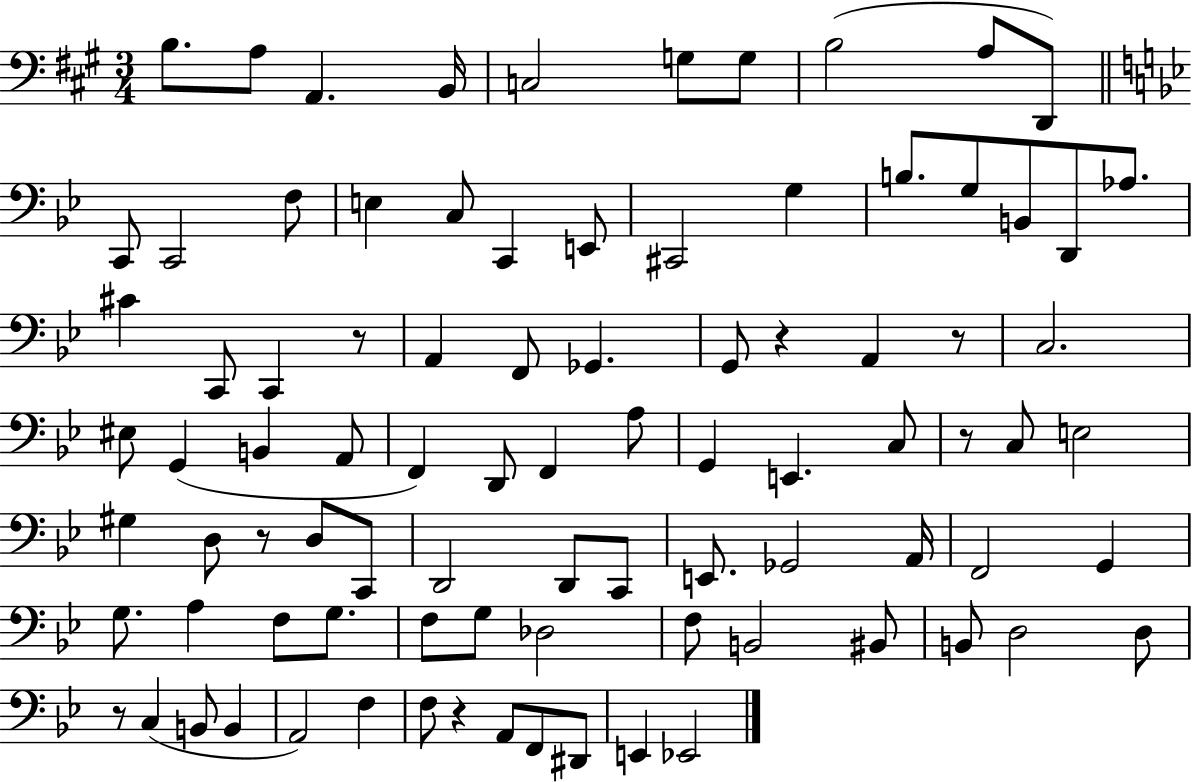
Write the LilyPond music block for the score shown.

{
  \clef bass
  \numericTimeSignature
  \time 3/4
  \key a \major
  b8. a8 a,4. b,16 | c2 g8 g8 | b2( a8 d,8) | \bar "||" \break \key bes \major c,8 c,2 f8 | e4 c8 c,4 e,8 | cis,2 g4 | b8. g8 b,8 d,8 aes8. | \break cis'4 c,8 c,4 r8 | a,4 f,8 ges,4. | g,8 r4 a,4 r8 | c2. | \break eis8 g,4( b,4 a,8 | f,4) d,8 f,4 a8 | g,4 e,4. c8 | r8 c8 e2 | \break gis4 d8 r8 d8 c,8 | d,2 d,8 c,8 | e,8. ges,2 a,16 | f,2 g,4 | \break g8. a4 f8 g8. | f8 g8 des2 | f8 b,2 bis,8 | b,8 d2 d8 | \break r8 c4( b,8 b,4 | a,2) f4 | f8 r4 a,8 f,8 dis,8 | e,4 ees,2 | \break \bar "|."
}